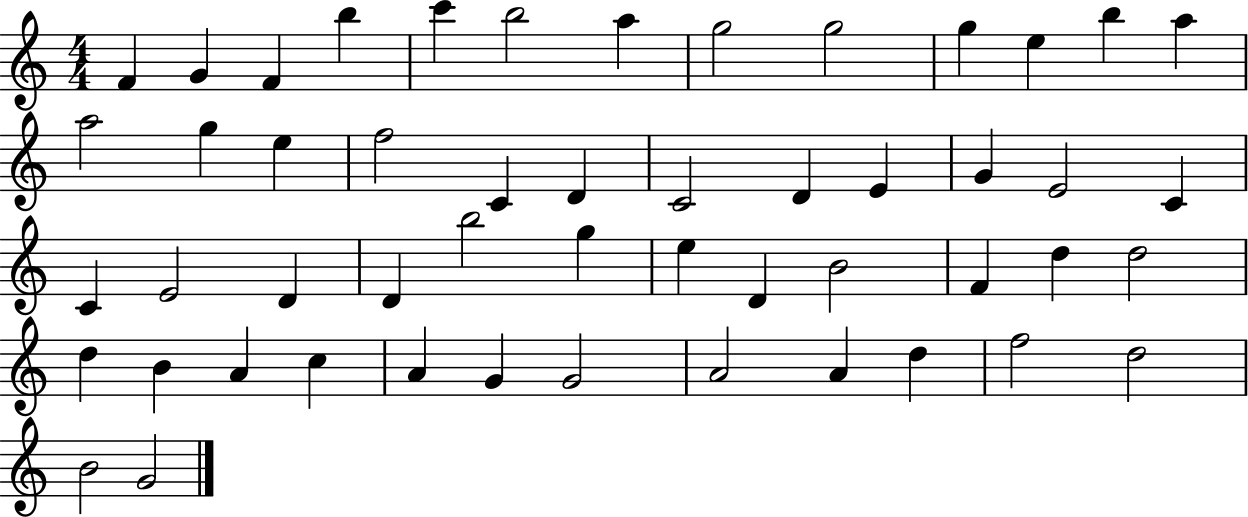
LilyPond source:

{
  \clef treble
  \numericTimeSignature
  \time 4/4
  \key c \major
  f'4 g'4 f'4 b''4 | c'''4 b''2 a''4 | g''2 g''2 | g''4 e''4 b''4 a''4 | \break a''2 g''4 e''4 | f''2 c'4 d'4 | c'2 d'4 e'4 | g'4 e'2 c'4 | \break c'4 e'2 d'4 | d'4 b''2 g''4 | e''4 d'4 b'2 | f'4 d''4 d''2 | \break d''4 b'4 a'4 c''4 | a'4 g'4 g'2 | a'2 a'4 d''4 | f''2 d''2 | \break b'2 g'2 | \bar "|."
}